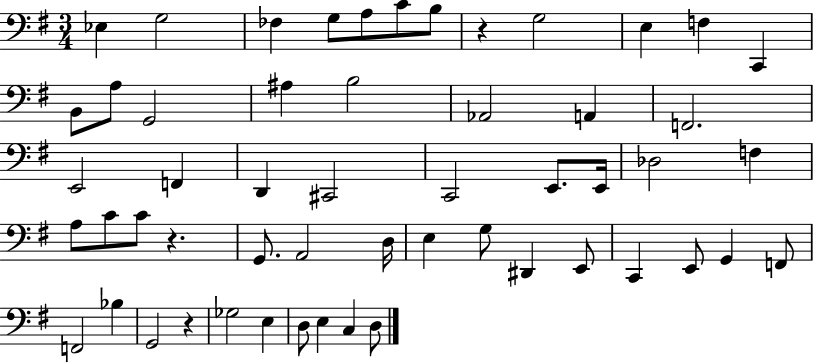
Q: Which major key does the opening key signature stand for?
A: G major